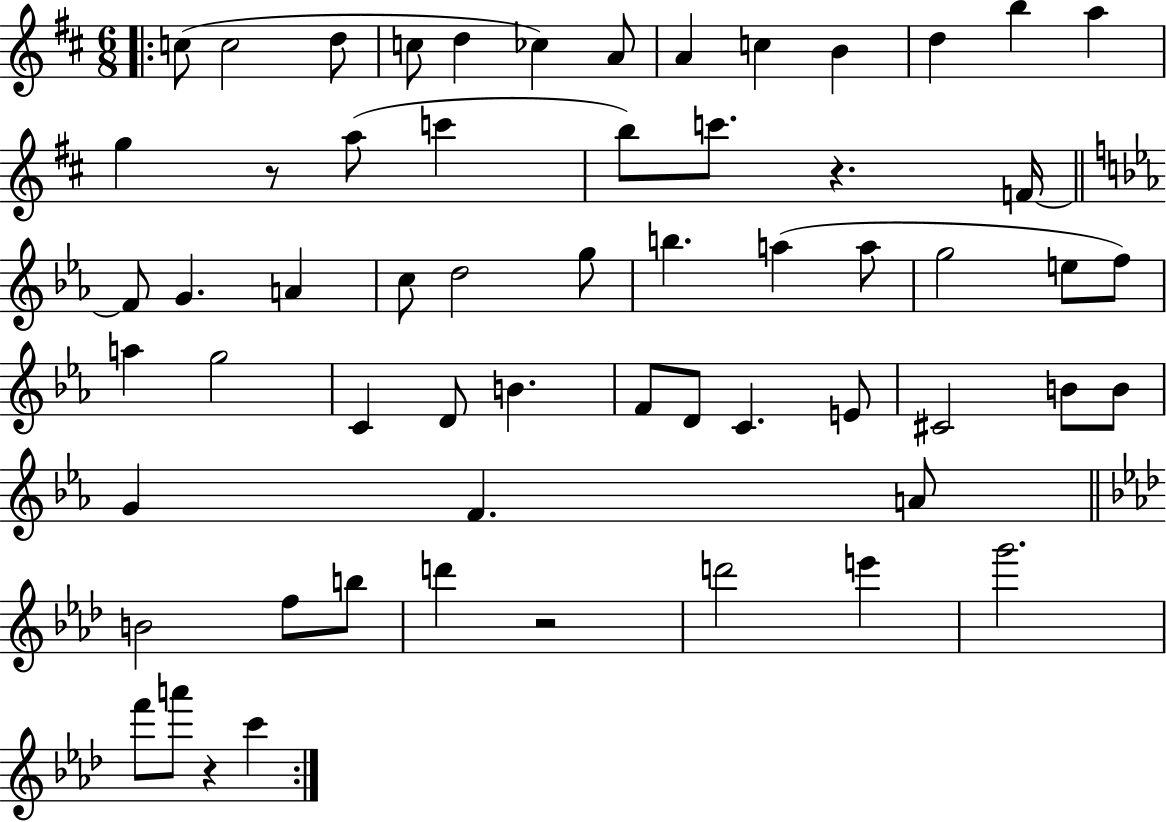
C5/e C5/h D5/e C5/e D5/q Cb5/q A4/e A4/q C5/q B4/q D5/q B5/q A5/q G5/q R/e A5/e C6/q B5/e C6/e. R/q. F4/s F4/e G4/q. A4/q C5/e D5/h G5/e B5/q. A5/q A5/e G5/h E5/e F5/e A5/q G5/h C4/q D4/e B4/q. F4/e D4/e C4/q. E4/e C#4/h B4/e B4/e G4/q F4/q. A4/e B4/h F5/e B5/e D6/q R/h D6/h E6/q G6/h. F6/e A6/e R/q C6/q